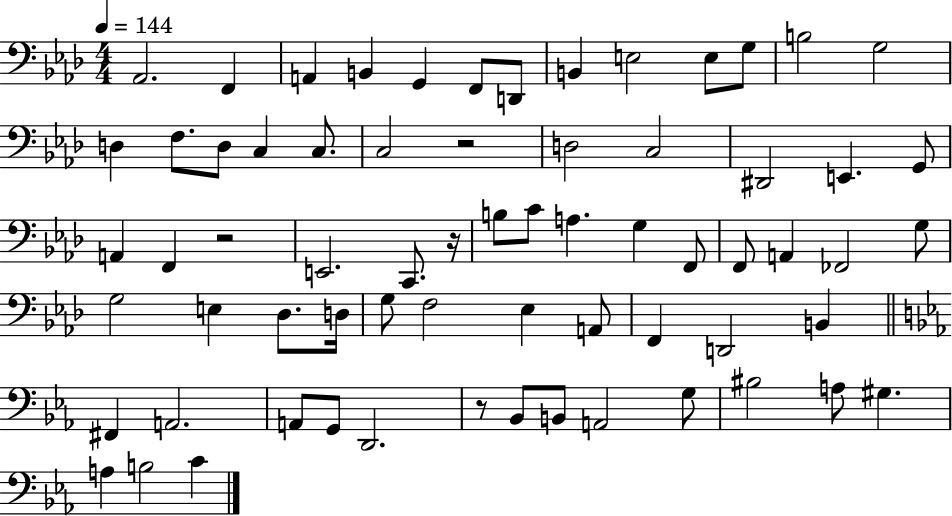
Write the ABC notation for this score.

X:1
T:
M:4/4
L:1/8
Q:1/4=144
K:Ab clef=bass
A,,6 F,,2 | =A,,2 =B,,2 G,,2 F,, =D,, | =B,,2 =E,4 =E, G, | =B,4 G,4 |
=D,2 F,3/2 =D, C,2 C,3/2 | C,4 z4 | =D,4 C,4 | ^D,,4 =E,,3 G,, |
=A,,2 F,,2 z4 | =E,,6 C,,3/2 z/2 | =B, C =A,3 G,2 F,, | F,, =A,,2 _F,,4 G, |
G,4 =E,2 D,3/2 =D,/2 | G, F,4 E,2 =A,, | F,,2 =D,,4 =B,,2 ||
K:Cm clef=bass
^F,,2 =A,,6 | =A,, G,, D,,6 | z B,, =B,, =A,,4 G, | ^B,4 =A, ^G,3 |
=A,2 =B,4 C2 |]